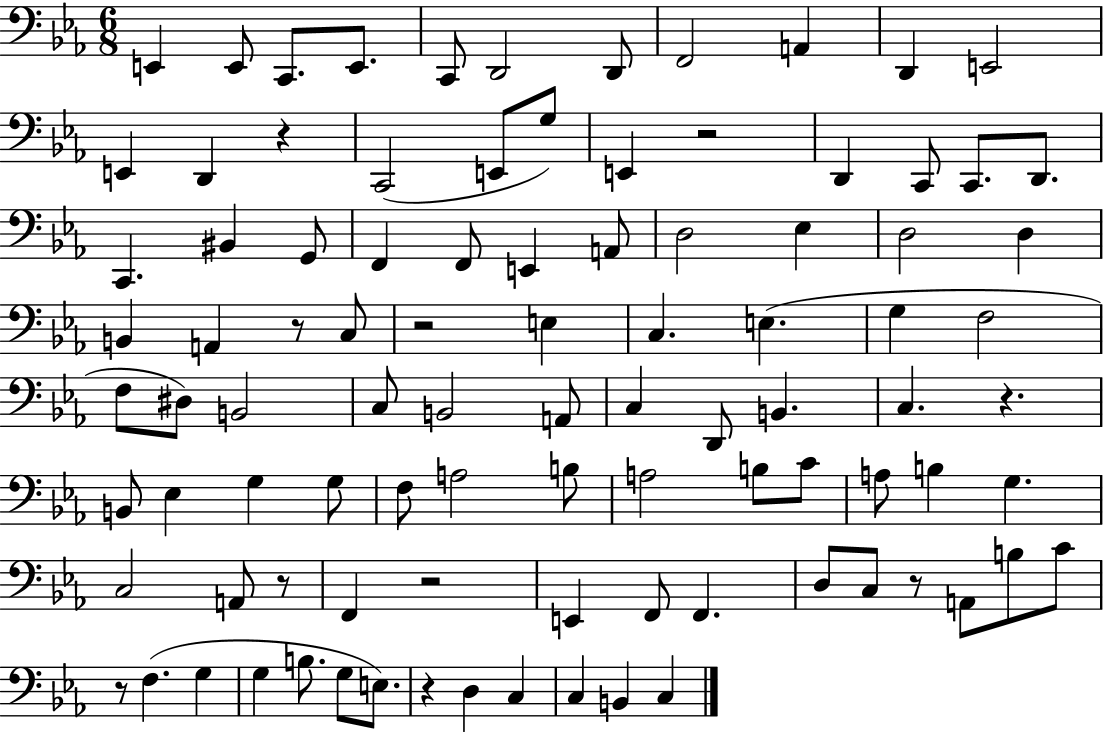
X:1
T:
M:6/8
L:1/8
K:Eb clef=bass
=E,,2 =E,, C,,3/2 =E,,3/2 | C,, D,,4 D,, | F,,4 =A,,2 | D,,2 =E,,4 |
=E,,2 D,,2 z2 | (C,,4 =E,, G,) | =E,,2 z4 | D,,2 C,, C,,3/2 D,,3/2 |
C,,3 ^B,,2 G,, | F,,2 F,, =E,,2 =A,, | D,4 E,2 | D,4 D,2 |
=B,,2 =A,,2 z C, | z4 =E,2 | C,3 (=E,3 | G,2 F,4 |
F, ^D,) =B,,4 | C, =B,,4 =A,, | C,2 D,, =B,,3 | C,3 z3 |
=B,, E,2 G,2 G, | F, =A,4 =B, | =A,4 =B, C | =A, =B,2 G,3 |
C,4 =A,, z | F,,2 z4 | =E,,2 F,, F,,3 | D, C, z =A,, =B, C |
z (F,3 G,2 | G,2 =B,3/2 G, =E,3/2) | z2 D,2 C,2 | C,2 =B,,2 C,2 |]